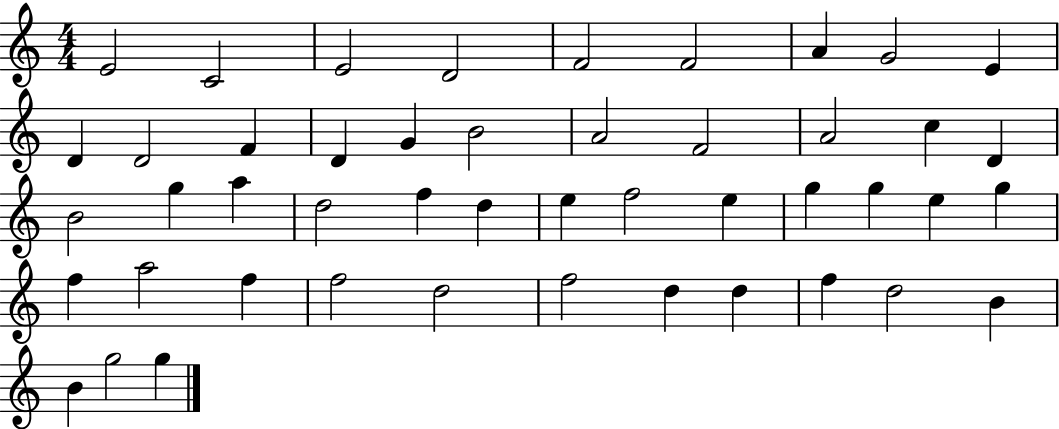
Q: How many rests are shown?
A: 0